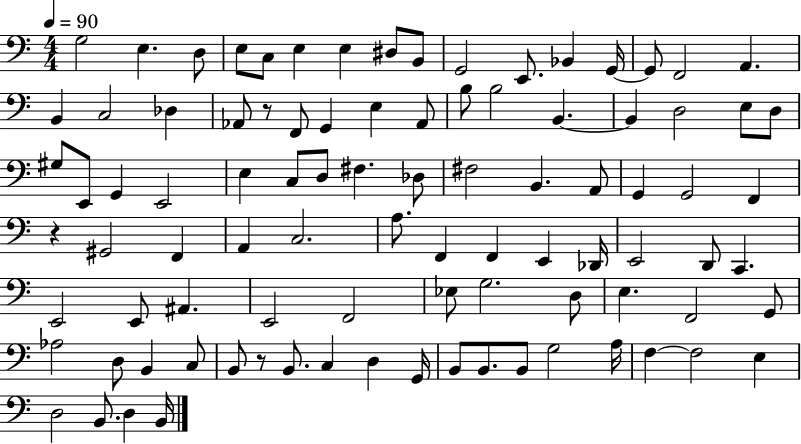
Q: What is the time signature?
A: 4/4